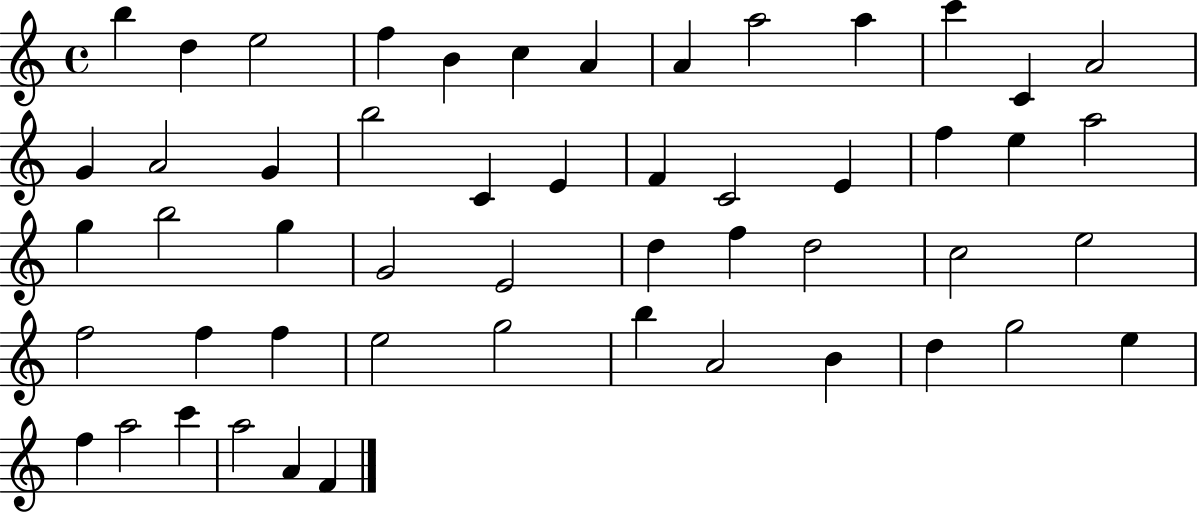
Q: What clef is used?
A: treble